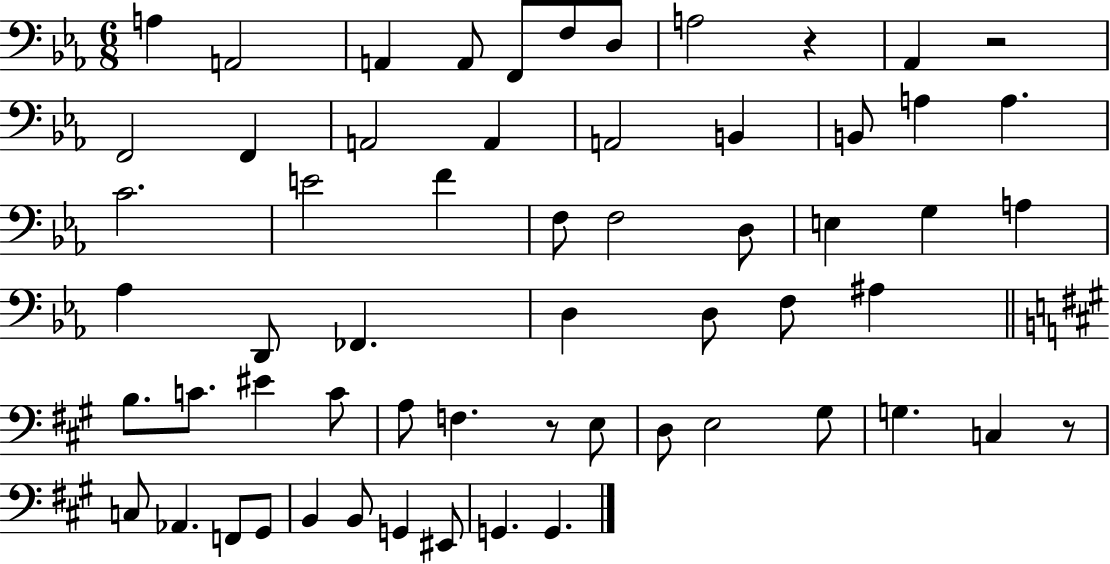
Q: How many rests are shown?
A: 4